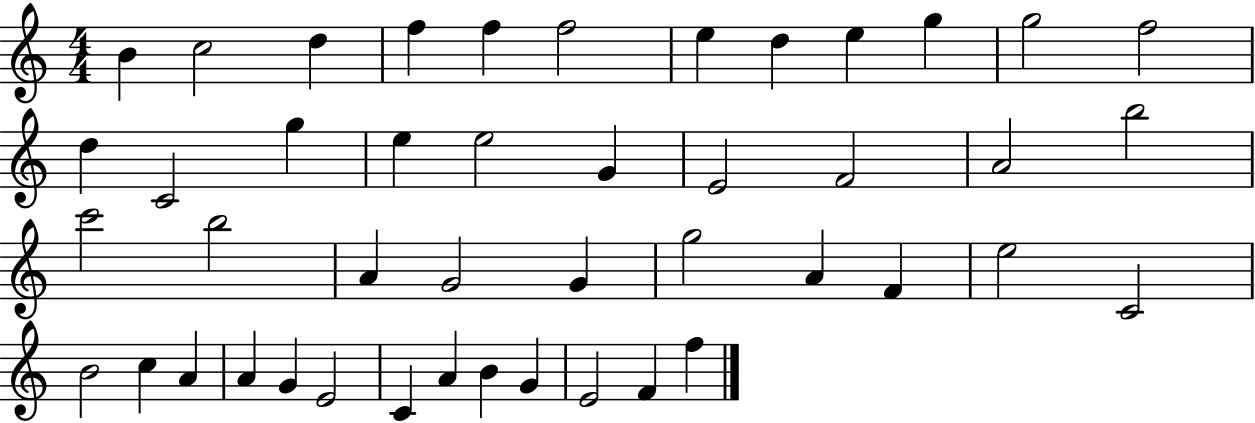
{
  \clef treble
  \numericTimeSignature
  \time 4/4
  \key c \major
  b'4 c''2 d''4 | f''4 f''4 f''2 | e''4 d''4 e''4 g''4 | g''2 f''2 | \break d''4 c'2 g''4 | e''4 e''2 g'4 | e'2 f'2 | a'2 b''2 | \break c'''2 b''2 | a'4 g'2 g'4 | g''2 a'4 f'4 | e''2 c'2 | \break b'2 c''4 a'4 | a'4 g'4 e'2 | c'4 a'4 b'4 g'4 | e'2 f'4 f''4 | \break \bar "|."
}